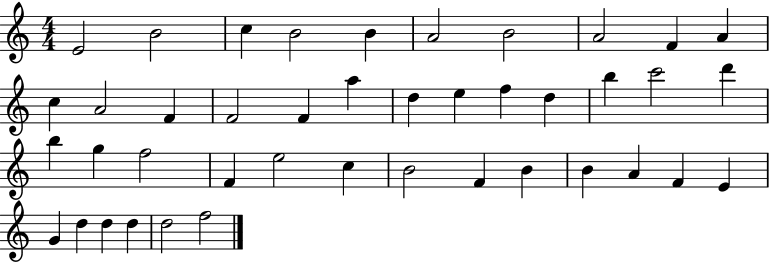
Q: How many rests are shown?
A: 0